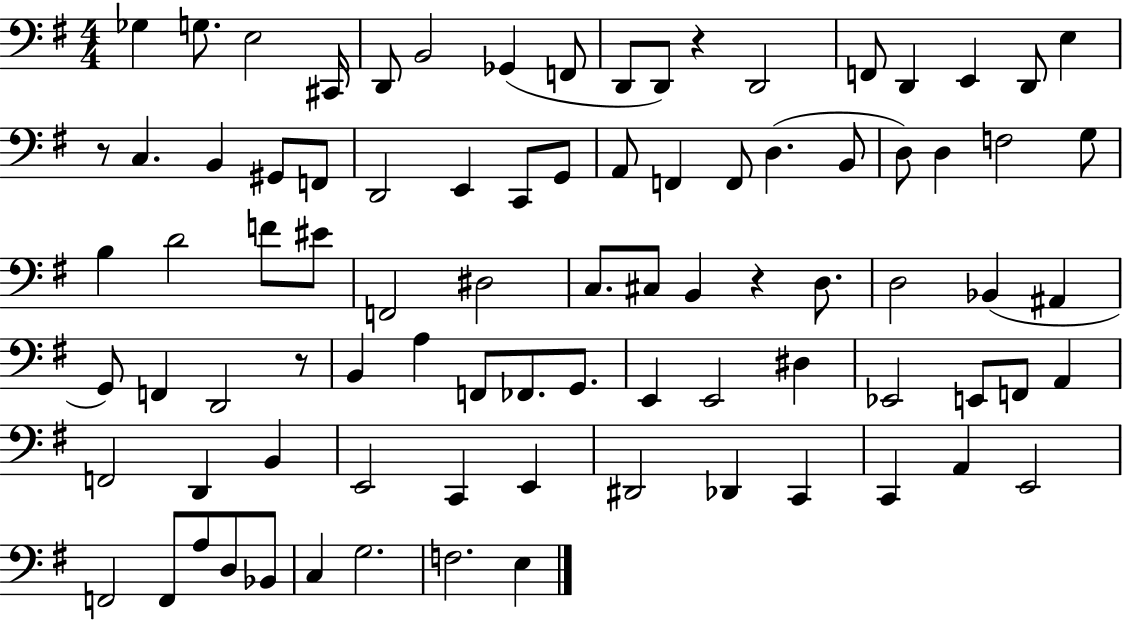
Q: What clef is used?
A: bass